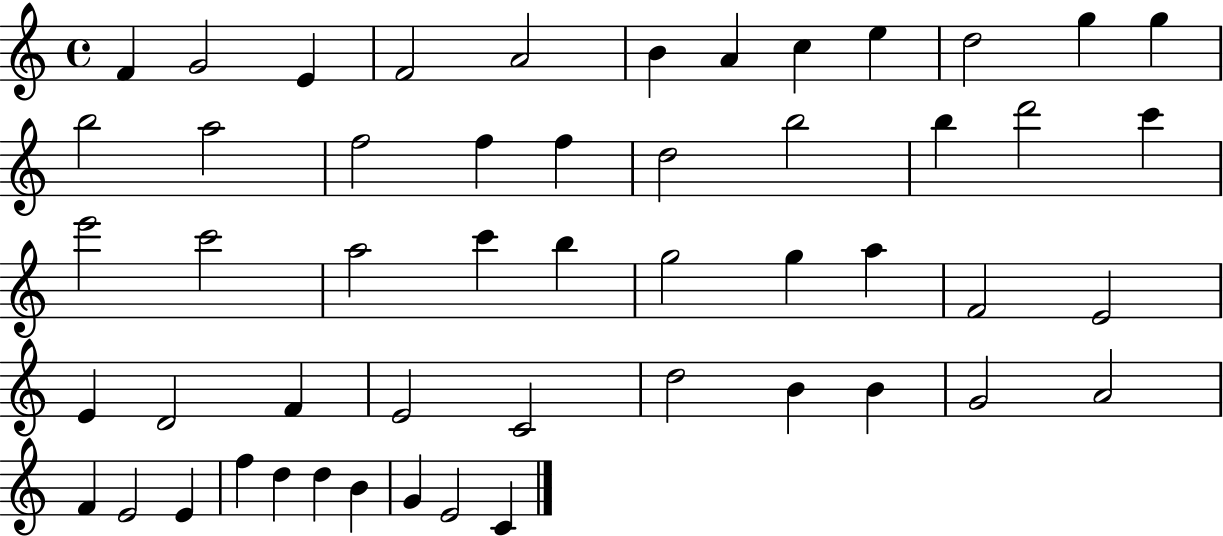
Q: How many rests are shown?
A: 0